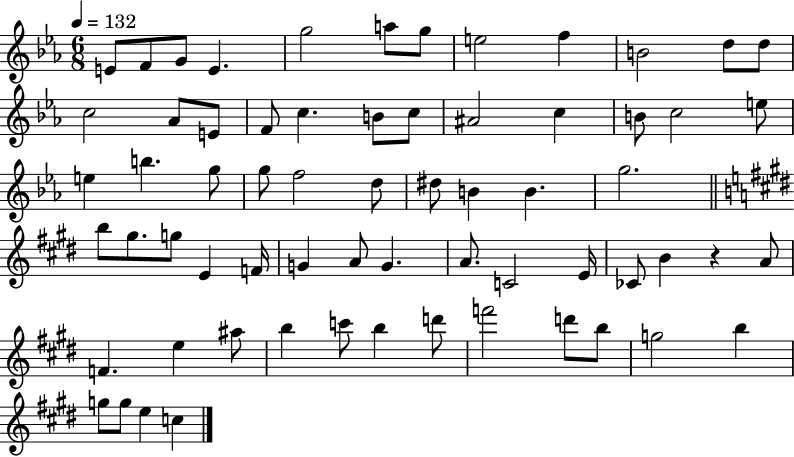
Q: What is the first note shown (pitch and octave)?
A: E4